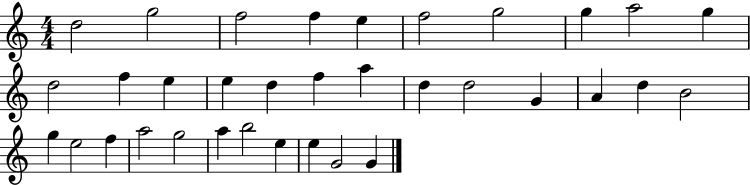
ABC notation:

X:1
T:
M:4/4
L:1/8
K:C
d4 g4 | f4 f2 e2 | f4 g4 | g2 a4 g2 |
d4 f2 e2 | e2 d2 f2 a2 | d2 d4 G2 | A2 d2 B4 |
g2 e4 f2 | a4 g4 | a2 b4 e2 | e2 G4 G2 |]